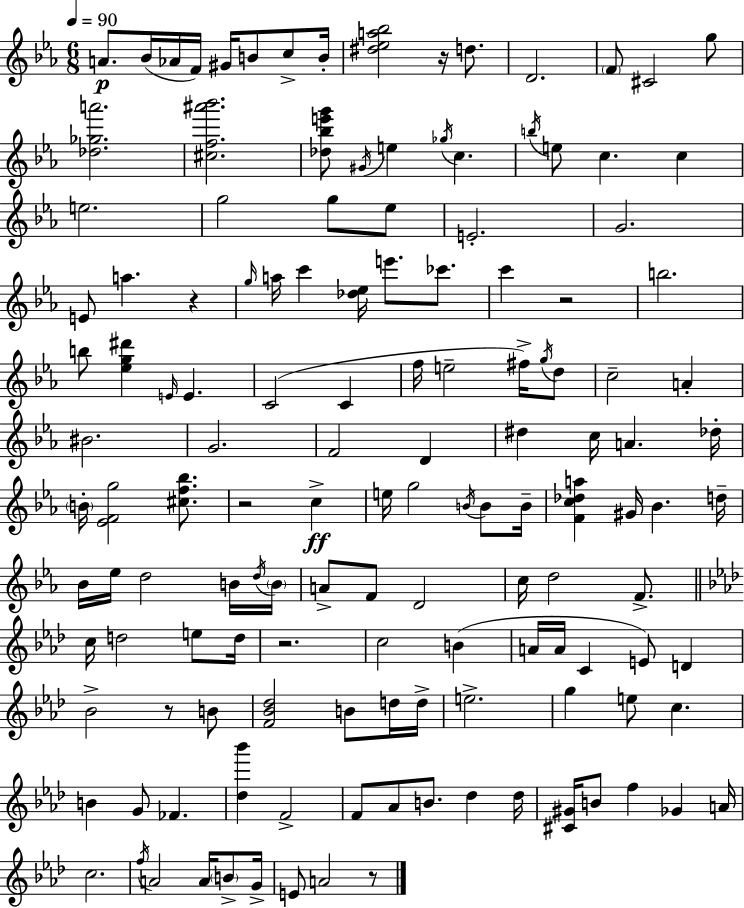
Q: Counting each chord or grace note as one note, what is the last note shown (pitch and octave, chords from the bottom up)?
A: A4